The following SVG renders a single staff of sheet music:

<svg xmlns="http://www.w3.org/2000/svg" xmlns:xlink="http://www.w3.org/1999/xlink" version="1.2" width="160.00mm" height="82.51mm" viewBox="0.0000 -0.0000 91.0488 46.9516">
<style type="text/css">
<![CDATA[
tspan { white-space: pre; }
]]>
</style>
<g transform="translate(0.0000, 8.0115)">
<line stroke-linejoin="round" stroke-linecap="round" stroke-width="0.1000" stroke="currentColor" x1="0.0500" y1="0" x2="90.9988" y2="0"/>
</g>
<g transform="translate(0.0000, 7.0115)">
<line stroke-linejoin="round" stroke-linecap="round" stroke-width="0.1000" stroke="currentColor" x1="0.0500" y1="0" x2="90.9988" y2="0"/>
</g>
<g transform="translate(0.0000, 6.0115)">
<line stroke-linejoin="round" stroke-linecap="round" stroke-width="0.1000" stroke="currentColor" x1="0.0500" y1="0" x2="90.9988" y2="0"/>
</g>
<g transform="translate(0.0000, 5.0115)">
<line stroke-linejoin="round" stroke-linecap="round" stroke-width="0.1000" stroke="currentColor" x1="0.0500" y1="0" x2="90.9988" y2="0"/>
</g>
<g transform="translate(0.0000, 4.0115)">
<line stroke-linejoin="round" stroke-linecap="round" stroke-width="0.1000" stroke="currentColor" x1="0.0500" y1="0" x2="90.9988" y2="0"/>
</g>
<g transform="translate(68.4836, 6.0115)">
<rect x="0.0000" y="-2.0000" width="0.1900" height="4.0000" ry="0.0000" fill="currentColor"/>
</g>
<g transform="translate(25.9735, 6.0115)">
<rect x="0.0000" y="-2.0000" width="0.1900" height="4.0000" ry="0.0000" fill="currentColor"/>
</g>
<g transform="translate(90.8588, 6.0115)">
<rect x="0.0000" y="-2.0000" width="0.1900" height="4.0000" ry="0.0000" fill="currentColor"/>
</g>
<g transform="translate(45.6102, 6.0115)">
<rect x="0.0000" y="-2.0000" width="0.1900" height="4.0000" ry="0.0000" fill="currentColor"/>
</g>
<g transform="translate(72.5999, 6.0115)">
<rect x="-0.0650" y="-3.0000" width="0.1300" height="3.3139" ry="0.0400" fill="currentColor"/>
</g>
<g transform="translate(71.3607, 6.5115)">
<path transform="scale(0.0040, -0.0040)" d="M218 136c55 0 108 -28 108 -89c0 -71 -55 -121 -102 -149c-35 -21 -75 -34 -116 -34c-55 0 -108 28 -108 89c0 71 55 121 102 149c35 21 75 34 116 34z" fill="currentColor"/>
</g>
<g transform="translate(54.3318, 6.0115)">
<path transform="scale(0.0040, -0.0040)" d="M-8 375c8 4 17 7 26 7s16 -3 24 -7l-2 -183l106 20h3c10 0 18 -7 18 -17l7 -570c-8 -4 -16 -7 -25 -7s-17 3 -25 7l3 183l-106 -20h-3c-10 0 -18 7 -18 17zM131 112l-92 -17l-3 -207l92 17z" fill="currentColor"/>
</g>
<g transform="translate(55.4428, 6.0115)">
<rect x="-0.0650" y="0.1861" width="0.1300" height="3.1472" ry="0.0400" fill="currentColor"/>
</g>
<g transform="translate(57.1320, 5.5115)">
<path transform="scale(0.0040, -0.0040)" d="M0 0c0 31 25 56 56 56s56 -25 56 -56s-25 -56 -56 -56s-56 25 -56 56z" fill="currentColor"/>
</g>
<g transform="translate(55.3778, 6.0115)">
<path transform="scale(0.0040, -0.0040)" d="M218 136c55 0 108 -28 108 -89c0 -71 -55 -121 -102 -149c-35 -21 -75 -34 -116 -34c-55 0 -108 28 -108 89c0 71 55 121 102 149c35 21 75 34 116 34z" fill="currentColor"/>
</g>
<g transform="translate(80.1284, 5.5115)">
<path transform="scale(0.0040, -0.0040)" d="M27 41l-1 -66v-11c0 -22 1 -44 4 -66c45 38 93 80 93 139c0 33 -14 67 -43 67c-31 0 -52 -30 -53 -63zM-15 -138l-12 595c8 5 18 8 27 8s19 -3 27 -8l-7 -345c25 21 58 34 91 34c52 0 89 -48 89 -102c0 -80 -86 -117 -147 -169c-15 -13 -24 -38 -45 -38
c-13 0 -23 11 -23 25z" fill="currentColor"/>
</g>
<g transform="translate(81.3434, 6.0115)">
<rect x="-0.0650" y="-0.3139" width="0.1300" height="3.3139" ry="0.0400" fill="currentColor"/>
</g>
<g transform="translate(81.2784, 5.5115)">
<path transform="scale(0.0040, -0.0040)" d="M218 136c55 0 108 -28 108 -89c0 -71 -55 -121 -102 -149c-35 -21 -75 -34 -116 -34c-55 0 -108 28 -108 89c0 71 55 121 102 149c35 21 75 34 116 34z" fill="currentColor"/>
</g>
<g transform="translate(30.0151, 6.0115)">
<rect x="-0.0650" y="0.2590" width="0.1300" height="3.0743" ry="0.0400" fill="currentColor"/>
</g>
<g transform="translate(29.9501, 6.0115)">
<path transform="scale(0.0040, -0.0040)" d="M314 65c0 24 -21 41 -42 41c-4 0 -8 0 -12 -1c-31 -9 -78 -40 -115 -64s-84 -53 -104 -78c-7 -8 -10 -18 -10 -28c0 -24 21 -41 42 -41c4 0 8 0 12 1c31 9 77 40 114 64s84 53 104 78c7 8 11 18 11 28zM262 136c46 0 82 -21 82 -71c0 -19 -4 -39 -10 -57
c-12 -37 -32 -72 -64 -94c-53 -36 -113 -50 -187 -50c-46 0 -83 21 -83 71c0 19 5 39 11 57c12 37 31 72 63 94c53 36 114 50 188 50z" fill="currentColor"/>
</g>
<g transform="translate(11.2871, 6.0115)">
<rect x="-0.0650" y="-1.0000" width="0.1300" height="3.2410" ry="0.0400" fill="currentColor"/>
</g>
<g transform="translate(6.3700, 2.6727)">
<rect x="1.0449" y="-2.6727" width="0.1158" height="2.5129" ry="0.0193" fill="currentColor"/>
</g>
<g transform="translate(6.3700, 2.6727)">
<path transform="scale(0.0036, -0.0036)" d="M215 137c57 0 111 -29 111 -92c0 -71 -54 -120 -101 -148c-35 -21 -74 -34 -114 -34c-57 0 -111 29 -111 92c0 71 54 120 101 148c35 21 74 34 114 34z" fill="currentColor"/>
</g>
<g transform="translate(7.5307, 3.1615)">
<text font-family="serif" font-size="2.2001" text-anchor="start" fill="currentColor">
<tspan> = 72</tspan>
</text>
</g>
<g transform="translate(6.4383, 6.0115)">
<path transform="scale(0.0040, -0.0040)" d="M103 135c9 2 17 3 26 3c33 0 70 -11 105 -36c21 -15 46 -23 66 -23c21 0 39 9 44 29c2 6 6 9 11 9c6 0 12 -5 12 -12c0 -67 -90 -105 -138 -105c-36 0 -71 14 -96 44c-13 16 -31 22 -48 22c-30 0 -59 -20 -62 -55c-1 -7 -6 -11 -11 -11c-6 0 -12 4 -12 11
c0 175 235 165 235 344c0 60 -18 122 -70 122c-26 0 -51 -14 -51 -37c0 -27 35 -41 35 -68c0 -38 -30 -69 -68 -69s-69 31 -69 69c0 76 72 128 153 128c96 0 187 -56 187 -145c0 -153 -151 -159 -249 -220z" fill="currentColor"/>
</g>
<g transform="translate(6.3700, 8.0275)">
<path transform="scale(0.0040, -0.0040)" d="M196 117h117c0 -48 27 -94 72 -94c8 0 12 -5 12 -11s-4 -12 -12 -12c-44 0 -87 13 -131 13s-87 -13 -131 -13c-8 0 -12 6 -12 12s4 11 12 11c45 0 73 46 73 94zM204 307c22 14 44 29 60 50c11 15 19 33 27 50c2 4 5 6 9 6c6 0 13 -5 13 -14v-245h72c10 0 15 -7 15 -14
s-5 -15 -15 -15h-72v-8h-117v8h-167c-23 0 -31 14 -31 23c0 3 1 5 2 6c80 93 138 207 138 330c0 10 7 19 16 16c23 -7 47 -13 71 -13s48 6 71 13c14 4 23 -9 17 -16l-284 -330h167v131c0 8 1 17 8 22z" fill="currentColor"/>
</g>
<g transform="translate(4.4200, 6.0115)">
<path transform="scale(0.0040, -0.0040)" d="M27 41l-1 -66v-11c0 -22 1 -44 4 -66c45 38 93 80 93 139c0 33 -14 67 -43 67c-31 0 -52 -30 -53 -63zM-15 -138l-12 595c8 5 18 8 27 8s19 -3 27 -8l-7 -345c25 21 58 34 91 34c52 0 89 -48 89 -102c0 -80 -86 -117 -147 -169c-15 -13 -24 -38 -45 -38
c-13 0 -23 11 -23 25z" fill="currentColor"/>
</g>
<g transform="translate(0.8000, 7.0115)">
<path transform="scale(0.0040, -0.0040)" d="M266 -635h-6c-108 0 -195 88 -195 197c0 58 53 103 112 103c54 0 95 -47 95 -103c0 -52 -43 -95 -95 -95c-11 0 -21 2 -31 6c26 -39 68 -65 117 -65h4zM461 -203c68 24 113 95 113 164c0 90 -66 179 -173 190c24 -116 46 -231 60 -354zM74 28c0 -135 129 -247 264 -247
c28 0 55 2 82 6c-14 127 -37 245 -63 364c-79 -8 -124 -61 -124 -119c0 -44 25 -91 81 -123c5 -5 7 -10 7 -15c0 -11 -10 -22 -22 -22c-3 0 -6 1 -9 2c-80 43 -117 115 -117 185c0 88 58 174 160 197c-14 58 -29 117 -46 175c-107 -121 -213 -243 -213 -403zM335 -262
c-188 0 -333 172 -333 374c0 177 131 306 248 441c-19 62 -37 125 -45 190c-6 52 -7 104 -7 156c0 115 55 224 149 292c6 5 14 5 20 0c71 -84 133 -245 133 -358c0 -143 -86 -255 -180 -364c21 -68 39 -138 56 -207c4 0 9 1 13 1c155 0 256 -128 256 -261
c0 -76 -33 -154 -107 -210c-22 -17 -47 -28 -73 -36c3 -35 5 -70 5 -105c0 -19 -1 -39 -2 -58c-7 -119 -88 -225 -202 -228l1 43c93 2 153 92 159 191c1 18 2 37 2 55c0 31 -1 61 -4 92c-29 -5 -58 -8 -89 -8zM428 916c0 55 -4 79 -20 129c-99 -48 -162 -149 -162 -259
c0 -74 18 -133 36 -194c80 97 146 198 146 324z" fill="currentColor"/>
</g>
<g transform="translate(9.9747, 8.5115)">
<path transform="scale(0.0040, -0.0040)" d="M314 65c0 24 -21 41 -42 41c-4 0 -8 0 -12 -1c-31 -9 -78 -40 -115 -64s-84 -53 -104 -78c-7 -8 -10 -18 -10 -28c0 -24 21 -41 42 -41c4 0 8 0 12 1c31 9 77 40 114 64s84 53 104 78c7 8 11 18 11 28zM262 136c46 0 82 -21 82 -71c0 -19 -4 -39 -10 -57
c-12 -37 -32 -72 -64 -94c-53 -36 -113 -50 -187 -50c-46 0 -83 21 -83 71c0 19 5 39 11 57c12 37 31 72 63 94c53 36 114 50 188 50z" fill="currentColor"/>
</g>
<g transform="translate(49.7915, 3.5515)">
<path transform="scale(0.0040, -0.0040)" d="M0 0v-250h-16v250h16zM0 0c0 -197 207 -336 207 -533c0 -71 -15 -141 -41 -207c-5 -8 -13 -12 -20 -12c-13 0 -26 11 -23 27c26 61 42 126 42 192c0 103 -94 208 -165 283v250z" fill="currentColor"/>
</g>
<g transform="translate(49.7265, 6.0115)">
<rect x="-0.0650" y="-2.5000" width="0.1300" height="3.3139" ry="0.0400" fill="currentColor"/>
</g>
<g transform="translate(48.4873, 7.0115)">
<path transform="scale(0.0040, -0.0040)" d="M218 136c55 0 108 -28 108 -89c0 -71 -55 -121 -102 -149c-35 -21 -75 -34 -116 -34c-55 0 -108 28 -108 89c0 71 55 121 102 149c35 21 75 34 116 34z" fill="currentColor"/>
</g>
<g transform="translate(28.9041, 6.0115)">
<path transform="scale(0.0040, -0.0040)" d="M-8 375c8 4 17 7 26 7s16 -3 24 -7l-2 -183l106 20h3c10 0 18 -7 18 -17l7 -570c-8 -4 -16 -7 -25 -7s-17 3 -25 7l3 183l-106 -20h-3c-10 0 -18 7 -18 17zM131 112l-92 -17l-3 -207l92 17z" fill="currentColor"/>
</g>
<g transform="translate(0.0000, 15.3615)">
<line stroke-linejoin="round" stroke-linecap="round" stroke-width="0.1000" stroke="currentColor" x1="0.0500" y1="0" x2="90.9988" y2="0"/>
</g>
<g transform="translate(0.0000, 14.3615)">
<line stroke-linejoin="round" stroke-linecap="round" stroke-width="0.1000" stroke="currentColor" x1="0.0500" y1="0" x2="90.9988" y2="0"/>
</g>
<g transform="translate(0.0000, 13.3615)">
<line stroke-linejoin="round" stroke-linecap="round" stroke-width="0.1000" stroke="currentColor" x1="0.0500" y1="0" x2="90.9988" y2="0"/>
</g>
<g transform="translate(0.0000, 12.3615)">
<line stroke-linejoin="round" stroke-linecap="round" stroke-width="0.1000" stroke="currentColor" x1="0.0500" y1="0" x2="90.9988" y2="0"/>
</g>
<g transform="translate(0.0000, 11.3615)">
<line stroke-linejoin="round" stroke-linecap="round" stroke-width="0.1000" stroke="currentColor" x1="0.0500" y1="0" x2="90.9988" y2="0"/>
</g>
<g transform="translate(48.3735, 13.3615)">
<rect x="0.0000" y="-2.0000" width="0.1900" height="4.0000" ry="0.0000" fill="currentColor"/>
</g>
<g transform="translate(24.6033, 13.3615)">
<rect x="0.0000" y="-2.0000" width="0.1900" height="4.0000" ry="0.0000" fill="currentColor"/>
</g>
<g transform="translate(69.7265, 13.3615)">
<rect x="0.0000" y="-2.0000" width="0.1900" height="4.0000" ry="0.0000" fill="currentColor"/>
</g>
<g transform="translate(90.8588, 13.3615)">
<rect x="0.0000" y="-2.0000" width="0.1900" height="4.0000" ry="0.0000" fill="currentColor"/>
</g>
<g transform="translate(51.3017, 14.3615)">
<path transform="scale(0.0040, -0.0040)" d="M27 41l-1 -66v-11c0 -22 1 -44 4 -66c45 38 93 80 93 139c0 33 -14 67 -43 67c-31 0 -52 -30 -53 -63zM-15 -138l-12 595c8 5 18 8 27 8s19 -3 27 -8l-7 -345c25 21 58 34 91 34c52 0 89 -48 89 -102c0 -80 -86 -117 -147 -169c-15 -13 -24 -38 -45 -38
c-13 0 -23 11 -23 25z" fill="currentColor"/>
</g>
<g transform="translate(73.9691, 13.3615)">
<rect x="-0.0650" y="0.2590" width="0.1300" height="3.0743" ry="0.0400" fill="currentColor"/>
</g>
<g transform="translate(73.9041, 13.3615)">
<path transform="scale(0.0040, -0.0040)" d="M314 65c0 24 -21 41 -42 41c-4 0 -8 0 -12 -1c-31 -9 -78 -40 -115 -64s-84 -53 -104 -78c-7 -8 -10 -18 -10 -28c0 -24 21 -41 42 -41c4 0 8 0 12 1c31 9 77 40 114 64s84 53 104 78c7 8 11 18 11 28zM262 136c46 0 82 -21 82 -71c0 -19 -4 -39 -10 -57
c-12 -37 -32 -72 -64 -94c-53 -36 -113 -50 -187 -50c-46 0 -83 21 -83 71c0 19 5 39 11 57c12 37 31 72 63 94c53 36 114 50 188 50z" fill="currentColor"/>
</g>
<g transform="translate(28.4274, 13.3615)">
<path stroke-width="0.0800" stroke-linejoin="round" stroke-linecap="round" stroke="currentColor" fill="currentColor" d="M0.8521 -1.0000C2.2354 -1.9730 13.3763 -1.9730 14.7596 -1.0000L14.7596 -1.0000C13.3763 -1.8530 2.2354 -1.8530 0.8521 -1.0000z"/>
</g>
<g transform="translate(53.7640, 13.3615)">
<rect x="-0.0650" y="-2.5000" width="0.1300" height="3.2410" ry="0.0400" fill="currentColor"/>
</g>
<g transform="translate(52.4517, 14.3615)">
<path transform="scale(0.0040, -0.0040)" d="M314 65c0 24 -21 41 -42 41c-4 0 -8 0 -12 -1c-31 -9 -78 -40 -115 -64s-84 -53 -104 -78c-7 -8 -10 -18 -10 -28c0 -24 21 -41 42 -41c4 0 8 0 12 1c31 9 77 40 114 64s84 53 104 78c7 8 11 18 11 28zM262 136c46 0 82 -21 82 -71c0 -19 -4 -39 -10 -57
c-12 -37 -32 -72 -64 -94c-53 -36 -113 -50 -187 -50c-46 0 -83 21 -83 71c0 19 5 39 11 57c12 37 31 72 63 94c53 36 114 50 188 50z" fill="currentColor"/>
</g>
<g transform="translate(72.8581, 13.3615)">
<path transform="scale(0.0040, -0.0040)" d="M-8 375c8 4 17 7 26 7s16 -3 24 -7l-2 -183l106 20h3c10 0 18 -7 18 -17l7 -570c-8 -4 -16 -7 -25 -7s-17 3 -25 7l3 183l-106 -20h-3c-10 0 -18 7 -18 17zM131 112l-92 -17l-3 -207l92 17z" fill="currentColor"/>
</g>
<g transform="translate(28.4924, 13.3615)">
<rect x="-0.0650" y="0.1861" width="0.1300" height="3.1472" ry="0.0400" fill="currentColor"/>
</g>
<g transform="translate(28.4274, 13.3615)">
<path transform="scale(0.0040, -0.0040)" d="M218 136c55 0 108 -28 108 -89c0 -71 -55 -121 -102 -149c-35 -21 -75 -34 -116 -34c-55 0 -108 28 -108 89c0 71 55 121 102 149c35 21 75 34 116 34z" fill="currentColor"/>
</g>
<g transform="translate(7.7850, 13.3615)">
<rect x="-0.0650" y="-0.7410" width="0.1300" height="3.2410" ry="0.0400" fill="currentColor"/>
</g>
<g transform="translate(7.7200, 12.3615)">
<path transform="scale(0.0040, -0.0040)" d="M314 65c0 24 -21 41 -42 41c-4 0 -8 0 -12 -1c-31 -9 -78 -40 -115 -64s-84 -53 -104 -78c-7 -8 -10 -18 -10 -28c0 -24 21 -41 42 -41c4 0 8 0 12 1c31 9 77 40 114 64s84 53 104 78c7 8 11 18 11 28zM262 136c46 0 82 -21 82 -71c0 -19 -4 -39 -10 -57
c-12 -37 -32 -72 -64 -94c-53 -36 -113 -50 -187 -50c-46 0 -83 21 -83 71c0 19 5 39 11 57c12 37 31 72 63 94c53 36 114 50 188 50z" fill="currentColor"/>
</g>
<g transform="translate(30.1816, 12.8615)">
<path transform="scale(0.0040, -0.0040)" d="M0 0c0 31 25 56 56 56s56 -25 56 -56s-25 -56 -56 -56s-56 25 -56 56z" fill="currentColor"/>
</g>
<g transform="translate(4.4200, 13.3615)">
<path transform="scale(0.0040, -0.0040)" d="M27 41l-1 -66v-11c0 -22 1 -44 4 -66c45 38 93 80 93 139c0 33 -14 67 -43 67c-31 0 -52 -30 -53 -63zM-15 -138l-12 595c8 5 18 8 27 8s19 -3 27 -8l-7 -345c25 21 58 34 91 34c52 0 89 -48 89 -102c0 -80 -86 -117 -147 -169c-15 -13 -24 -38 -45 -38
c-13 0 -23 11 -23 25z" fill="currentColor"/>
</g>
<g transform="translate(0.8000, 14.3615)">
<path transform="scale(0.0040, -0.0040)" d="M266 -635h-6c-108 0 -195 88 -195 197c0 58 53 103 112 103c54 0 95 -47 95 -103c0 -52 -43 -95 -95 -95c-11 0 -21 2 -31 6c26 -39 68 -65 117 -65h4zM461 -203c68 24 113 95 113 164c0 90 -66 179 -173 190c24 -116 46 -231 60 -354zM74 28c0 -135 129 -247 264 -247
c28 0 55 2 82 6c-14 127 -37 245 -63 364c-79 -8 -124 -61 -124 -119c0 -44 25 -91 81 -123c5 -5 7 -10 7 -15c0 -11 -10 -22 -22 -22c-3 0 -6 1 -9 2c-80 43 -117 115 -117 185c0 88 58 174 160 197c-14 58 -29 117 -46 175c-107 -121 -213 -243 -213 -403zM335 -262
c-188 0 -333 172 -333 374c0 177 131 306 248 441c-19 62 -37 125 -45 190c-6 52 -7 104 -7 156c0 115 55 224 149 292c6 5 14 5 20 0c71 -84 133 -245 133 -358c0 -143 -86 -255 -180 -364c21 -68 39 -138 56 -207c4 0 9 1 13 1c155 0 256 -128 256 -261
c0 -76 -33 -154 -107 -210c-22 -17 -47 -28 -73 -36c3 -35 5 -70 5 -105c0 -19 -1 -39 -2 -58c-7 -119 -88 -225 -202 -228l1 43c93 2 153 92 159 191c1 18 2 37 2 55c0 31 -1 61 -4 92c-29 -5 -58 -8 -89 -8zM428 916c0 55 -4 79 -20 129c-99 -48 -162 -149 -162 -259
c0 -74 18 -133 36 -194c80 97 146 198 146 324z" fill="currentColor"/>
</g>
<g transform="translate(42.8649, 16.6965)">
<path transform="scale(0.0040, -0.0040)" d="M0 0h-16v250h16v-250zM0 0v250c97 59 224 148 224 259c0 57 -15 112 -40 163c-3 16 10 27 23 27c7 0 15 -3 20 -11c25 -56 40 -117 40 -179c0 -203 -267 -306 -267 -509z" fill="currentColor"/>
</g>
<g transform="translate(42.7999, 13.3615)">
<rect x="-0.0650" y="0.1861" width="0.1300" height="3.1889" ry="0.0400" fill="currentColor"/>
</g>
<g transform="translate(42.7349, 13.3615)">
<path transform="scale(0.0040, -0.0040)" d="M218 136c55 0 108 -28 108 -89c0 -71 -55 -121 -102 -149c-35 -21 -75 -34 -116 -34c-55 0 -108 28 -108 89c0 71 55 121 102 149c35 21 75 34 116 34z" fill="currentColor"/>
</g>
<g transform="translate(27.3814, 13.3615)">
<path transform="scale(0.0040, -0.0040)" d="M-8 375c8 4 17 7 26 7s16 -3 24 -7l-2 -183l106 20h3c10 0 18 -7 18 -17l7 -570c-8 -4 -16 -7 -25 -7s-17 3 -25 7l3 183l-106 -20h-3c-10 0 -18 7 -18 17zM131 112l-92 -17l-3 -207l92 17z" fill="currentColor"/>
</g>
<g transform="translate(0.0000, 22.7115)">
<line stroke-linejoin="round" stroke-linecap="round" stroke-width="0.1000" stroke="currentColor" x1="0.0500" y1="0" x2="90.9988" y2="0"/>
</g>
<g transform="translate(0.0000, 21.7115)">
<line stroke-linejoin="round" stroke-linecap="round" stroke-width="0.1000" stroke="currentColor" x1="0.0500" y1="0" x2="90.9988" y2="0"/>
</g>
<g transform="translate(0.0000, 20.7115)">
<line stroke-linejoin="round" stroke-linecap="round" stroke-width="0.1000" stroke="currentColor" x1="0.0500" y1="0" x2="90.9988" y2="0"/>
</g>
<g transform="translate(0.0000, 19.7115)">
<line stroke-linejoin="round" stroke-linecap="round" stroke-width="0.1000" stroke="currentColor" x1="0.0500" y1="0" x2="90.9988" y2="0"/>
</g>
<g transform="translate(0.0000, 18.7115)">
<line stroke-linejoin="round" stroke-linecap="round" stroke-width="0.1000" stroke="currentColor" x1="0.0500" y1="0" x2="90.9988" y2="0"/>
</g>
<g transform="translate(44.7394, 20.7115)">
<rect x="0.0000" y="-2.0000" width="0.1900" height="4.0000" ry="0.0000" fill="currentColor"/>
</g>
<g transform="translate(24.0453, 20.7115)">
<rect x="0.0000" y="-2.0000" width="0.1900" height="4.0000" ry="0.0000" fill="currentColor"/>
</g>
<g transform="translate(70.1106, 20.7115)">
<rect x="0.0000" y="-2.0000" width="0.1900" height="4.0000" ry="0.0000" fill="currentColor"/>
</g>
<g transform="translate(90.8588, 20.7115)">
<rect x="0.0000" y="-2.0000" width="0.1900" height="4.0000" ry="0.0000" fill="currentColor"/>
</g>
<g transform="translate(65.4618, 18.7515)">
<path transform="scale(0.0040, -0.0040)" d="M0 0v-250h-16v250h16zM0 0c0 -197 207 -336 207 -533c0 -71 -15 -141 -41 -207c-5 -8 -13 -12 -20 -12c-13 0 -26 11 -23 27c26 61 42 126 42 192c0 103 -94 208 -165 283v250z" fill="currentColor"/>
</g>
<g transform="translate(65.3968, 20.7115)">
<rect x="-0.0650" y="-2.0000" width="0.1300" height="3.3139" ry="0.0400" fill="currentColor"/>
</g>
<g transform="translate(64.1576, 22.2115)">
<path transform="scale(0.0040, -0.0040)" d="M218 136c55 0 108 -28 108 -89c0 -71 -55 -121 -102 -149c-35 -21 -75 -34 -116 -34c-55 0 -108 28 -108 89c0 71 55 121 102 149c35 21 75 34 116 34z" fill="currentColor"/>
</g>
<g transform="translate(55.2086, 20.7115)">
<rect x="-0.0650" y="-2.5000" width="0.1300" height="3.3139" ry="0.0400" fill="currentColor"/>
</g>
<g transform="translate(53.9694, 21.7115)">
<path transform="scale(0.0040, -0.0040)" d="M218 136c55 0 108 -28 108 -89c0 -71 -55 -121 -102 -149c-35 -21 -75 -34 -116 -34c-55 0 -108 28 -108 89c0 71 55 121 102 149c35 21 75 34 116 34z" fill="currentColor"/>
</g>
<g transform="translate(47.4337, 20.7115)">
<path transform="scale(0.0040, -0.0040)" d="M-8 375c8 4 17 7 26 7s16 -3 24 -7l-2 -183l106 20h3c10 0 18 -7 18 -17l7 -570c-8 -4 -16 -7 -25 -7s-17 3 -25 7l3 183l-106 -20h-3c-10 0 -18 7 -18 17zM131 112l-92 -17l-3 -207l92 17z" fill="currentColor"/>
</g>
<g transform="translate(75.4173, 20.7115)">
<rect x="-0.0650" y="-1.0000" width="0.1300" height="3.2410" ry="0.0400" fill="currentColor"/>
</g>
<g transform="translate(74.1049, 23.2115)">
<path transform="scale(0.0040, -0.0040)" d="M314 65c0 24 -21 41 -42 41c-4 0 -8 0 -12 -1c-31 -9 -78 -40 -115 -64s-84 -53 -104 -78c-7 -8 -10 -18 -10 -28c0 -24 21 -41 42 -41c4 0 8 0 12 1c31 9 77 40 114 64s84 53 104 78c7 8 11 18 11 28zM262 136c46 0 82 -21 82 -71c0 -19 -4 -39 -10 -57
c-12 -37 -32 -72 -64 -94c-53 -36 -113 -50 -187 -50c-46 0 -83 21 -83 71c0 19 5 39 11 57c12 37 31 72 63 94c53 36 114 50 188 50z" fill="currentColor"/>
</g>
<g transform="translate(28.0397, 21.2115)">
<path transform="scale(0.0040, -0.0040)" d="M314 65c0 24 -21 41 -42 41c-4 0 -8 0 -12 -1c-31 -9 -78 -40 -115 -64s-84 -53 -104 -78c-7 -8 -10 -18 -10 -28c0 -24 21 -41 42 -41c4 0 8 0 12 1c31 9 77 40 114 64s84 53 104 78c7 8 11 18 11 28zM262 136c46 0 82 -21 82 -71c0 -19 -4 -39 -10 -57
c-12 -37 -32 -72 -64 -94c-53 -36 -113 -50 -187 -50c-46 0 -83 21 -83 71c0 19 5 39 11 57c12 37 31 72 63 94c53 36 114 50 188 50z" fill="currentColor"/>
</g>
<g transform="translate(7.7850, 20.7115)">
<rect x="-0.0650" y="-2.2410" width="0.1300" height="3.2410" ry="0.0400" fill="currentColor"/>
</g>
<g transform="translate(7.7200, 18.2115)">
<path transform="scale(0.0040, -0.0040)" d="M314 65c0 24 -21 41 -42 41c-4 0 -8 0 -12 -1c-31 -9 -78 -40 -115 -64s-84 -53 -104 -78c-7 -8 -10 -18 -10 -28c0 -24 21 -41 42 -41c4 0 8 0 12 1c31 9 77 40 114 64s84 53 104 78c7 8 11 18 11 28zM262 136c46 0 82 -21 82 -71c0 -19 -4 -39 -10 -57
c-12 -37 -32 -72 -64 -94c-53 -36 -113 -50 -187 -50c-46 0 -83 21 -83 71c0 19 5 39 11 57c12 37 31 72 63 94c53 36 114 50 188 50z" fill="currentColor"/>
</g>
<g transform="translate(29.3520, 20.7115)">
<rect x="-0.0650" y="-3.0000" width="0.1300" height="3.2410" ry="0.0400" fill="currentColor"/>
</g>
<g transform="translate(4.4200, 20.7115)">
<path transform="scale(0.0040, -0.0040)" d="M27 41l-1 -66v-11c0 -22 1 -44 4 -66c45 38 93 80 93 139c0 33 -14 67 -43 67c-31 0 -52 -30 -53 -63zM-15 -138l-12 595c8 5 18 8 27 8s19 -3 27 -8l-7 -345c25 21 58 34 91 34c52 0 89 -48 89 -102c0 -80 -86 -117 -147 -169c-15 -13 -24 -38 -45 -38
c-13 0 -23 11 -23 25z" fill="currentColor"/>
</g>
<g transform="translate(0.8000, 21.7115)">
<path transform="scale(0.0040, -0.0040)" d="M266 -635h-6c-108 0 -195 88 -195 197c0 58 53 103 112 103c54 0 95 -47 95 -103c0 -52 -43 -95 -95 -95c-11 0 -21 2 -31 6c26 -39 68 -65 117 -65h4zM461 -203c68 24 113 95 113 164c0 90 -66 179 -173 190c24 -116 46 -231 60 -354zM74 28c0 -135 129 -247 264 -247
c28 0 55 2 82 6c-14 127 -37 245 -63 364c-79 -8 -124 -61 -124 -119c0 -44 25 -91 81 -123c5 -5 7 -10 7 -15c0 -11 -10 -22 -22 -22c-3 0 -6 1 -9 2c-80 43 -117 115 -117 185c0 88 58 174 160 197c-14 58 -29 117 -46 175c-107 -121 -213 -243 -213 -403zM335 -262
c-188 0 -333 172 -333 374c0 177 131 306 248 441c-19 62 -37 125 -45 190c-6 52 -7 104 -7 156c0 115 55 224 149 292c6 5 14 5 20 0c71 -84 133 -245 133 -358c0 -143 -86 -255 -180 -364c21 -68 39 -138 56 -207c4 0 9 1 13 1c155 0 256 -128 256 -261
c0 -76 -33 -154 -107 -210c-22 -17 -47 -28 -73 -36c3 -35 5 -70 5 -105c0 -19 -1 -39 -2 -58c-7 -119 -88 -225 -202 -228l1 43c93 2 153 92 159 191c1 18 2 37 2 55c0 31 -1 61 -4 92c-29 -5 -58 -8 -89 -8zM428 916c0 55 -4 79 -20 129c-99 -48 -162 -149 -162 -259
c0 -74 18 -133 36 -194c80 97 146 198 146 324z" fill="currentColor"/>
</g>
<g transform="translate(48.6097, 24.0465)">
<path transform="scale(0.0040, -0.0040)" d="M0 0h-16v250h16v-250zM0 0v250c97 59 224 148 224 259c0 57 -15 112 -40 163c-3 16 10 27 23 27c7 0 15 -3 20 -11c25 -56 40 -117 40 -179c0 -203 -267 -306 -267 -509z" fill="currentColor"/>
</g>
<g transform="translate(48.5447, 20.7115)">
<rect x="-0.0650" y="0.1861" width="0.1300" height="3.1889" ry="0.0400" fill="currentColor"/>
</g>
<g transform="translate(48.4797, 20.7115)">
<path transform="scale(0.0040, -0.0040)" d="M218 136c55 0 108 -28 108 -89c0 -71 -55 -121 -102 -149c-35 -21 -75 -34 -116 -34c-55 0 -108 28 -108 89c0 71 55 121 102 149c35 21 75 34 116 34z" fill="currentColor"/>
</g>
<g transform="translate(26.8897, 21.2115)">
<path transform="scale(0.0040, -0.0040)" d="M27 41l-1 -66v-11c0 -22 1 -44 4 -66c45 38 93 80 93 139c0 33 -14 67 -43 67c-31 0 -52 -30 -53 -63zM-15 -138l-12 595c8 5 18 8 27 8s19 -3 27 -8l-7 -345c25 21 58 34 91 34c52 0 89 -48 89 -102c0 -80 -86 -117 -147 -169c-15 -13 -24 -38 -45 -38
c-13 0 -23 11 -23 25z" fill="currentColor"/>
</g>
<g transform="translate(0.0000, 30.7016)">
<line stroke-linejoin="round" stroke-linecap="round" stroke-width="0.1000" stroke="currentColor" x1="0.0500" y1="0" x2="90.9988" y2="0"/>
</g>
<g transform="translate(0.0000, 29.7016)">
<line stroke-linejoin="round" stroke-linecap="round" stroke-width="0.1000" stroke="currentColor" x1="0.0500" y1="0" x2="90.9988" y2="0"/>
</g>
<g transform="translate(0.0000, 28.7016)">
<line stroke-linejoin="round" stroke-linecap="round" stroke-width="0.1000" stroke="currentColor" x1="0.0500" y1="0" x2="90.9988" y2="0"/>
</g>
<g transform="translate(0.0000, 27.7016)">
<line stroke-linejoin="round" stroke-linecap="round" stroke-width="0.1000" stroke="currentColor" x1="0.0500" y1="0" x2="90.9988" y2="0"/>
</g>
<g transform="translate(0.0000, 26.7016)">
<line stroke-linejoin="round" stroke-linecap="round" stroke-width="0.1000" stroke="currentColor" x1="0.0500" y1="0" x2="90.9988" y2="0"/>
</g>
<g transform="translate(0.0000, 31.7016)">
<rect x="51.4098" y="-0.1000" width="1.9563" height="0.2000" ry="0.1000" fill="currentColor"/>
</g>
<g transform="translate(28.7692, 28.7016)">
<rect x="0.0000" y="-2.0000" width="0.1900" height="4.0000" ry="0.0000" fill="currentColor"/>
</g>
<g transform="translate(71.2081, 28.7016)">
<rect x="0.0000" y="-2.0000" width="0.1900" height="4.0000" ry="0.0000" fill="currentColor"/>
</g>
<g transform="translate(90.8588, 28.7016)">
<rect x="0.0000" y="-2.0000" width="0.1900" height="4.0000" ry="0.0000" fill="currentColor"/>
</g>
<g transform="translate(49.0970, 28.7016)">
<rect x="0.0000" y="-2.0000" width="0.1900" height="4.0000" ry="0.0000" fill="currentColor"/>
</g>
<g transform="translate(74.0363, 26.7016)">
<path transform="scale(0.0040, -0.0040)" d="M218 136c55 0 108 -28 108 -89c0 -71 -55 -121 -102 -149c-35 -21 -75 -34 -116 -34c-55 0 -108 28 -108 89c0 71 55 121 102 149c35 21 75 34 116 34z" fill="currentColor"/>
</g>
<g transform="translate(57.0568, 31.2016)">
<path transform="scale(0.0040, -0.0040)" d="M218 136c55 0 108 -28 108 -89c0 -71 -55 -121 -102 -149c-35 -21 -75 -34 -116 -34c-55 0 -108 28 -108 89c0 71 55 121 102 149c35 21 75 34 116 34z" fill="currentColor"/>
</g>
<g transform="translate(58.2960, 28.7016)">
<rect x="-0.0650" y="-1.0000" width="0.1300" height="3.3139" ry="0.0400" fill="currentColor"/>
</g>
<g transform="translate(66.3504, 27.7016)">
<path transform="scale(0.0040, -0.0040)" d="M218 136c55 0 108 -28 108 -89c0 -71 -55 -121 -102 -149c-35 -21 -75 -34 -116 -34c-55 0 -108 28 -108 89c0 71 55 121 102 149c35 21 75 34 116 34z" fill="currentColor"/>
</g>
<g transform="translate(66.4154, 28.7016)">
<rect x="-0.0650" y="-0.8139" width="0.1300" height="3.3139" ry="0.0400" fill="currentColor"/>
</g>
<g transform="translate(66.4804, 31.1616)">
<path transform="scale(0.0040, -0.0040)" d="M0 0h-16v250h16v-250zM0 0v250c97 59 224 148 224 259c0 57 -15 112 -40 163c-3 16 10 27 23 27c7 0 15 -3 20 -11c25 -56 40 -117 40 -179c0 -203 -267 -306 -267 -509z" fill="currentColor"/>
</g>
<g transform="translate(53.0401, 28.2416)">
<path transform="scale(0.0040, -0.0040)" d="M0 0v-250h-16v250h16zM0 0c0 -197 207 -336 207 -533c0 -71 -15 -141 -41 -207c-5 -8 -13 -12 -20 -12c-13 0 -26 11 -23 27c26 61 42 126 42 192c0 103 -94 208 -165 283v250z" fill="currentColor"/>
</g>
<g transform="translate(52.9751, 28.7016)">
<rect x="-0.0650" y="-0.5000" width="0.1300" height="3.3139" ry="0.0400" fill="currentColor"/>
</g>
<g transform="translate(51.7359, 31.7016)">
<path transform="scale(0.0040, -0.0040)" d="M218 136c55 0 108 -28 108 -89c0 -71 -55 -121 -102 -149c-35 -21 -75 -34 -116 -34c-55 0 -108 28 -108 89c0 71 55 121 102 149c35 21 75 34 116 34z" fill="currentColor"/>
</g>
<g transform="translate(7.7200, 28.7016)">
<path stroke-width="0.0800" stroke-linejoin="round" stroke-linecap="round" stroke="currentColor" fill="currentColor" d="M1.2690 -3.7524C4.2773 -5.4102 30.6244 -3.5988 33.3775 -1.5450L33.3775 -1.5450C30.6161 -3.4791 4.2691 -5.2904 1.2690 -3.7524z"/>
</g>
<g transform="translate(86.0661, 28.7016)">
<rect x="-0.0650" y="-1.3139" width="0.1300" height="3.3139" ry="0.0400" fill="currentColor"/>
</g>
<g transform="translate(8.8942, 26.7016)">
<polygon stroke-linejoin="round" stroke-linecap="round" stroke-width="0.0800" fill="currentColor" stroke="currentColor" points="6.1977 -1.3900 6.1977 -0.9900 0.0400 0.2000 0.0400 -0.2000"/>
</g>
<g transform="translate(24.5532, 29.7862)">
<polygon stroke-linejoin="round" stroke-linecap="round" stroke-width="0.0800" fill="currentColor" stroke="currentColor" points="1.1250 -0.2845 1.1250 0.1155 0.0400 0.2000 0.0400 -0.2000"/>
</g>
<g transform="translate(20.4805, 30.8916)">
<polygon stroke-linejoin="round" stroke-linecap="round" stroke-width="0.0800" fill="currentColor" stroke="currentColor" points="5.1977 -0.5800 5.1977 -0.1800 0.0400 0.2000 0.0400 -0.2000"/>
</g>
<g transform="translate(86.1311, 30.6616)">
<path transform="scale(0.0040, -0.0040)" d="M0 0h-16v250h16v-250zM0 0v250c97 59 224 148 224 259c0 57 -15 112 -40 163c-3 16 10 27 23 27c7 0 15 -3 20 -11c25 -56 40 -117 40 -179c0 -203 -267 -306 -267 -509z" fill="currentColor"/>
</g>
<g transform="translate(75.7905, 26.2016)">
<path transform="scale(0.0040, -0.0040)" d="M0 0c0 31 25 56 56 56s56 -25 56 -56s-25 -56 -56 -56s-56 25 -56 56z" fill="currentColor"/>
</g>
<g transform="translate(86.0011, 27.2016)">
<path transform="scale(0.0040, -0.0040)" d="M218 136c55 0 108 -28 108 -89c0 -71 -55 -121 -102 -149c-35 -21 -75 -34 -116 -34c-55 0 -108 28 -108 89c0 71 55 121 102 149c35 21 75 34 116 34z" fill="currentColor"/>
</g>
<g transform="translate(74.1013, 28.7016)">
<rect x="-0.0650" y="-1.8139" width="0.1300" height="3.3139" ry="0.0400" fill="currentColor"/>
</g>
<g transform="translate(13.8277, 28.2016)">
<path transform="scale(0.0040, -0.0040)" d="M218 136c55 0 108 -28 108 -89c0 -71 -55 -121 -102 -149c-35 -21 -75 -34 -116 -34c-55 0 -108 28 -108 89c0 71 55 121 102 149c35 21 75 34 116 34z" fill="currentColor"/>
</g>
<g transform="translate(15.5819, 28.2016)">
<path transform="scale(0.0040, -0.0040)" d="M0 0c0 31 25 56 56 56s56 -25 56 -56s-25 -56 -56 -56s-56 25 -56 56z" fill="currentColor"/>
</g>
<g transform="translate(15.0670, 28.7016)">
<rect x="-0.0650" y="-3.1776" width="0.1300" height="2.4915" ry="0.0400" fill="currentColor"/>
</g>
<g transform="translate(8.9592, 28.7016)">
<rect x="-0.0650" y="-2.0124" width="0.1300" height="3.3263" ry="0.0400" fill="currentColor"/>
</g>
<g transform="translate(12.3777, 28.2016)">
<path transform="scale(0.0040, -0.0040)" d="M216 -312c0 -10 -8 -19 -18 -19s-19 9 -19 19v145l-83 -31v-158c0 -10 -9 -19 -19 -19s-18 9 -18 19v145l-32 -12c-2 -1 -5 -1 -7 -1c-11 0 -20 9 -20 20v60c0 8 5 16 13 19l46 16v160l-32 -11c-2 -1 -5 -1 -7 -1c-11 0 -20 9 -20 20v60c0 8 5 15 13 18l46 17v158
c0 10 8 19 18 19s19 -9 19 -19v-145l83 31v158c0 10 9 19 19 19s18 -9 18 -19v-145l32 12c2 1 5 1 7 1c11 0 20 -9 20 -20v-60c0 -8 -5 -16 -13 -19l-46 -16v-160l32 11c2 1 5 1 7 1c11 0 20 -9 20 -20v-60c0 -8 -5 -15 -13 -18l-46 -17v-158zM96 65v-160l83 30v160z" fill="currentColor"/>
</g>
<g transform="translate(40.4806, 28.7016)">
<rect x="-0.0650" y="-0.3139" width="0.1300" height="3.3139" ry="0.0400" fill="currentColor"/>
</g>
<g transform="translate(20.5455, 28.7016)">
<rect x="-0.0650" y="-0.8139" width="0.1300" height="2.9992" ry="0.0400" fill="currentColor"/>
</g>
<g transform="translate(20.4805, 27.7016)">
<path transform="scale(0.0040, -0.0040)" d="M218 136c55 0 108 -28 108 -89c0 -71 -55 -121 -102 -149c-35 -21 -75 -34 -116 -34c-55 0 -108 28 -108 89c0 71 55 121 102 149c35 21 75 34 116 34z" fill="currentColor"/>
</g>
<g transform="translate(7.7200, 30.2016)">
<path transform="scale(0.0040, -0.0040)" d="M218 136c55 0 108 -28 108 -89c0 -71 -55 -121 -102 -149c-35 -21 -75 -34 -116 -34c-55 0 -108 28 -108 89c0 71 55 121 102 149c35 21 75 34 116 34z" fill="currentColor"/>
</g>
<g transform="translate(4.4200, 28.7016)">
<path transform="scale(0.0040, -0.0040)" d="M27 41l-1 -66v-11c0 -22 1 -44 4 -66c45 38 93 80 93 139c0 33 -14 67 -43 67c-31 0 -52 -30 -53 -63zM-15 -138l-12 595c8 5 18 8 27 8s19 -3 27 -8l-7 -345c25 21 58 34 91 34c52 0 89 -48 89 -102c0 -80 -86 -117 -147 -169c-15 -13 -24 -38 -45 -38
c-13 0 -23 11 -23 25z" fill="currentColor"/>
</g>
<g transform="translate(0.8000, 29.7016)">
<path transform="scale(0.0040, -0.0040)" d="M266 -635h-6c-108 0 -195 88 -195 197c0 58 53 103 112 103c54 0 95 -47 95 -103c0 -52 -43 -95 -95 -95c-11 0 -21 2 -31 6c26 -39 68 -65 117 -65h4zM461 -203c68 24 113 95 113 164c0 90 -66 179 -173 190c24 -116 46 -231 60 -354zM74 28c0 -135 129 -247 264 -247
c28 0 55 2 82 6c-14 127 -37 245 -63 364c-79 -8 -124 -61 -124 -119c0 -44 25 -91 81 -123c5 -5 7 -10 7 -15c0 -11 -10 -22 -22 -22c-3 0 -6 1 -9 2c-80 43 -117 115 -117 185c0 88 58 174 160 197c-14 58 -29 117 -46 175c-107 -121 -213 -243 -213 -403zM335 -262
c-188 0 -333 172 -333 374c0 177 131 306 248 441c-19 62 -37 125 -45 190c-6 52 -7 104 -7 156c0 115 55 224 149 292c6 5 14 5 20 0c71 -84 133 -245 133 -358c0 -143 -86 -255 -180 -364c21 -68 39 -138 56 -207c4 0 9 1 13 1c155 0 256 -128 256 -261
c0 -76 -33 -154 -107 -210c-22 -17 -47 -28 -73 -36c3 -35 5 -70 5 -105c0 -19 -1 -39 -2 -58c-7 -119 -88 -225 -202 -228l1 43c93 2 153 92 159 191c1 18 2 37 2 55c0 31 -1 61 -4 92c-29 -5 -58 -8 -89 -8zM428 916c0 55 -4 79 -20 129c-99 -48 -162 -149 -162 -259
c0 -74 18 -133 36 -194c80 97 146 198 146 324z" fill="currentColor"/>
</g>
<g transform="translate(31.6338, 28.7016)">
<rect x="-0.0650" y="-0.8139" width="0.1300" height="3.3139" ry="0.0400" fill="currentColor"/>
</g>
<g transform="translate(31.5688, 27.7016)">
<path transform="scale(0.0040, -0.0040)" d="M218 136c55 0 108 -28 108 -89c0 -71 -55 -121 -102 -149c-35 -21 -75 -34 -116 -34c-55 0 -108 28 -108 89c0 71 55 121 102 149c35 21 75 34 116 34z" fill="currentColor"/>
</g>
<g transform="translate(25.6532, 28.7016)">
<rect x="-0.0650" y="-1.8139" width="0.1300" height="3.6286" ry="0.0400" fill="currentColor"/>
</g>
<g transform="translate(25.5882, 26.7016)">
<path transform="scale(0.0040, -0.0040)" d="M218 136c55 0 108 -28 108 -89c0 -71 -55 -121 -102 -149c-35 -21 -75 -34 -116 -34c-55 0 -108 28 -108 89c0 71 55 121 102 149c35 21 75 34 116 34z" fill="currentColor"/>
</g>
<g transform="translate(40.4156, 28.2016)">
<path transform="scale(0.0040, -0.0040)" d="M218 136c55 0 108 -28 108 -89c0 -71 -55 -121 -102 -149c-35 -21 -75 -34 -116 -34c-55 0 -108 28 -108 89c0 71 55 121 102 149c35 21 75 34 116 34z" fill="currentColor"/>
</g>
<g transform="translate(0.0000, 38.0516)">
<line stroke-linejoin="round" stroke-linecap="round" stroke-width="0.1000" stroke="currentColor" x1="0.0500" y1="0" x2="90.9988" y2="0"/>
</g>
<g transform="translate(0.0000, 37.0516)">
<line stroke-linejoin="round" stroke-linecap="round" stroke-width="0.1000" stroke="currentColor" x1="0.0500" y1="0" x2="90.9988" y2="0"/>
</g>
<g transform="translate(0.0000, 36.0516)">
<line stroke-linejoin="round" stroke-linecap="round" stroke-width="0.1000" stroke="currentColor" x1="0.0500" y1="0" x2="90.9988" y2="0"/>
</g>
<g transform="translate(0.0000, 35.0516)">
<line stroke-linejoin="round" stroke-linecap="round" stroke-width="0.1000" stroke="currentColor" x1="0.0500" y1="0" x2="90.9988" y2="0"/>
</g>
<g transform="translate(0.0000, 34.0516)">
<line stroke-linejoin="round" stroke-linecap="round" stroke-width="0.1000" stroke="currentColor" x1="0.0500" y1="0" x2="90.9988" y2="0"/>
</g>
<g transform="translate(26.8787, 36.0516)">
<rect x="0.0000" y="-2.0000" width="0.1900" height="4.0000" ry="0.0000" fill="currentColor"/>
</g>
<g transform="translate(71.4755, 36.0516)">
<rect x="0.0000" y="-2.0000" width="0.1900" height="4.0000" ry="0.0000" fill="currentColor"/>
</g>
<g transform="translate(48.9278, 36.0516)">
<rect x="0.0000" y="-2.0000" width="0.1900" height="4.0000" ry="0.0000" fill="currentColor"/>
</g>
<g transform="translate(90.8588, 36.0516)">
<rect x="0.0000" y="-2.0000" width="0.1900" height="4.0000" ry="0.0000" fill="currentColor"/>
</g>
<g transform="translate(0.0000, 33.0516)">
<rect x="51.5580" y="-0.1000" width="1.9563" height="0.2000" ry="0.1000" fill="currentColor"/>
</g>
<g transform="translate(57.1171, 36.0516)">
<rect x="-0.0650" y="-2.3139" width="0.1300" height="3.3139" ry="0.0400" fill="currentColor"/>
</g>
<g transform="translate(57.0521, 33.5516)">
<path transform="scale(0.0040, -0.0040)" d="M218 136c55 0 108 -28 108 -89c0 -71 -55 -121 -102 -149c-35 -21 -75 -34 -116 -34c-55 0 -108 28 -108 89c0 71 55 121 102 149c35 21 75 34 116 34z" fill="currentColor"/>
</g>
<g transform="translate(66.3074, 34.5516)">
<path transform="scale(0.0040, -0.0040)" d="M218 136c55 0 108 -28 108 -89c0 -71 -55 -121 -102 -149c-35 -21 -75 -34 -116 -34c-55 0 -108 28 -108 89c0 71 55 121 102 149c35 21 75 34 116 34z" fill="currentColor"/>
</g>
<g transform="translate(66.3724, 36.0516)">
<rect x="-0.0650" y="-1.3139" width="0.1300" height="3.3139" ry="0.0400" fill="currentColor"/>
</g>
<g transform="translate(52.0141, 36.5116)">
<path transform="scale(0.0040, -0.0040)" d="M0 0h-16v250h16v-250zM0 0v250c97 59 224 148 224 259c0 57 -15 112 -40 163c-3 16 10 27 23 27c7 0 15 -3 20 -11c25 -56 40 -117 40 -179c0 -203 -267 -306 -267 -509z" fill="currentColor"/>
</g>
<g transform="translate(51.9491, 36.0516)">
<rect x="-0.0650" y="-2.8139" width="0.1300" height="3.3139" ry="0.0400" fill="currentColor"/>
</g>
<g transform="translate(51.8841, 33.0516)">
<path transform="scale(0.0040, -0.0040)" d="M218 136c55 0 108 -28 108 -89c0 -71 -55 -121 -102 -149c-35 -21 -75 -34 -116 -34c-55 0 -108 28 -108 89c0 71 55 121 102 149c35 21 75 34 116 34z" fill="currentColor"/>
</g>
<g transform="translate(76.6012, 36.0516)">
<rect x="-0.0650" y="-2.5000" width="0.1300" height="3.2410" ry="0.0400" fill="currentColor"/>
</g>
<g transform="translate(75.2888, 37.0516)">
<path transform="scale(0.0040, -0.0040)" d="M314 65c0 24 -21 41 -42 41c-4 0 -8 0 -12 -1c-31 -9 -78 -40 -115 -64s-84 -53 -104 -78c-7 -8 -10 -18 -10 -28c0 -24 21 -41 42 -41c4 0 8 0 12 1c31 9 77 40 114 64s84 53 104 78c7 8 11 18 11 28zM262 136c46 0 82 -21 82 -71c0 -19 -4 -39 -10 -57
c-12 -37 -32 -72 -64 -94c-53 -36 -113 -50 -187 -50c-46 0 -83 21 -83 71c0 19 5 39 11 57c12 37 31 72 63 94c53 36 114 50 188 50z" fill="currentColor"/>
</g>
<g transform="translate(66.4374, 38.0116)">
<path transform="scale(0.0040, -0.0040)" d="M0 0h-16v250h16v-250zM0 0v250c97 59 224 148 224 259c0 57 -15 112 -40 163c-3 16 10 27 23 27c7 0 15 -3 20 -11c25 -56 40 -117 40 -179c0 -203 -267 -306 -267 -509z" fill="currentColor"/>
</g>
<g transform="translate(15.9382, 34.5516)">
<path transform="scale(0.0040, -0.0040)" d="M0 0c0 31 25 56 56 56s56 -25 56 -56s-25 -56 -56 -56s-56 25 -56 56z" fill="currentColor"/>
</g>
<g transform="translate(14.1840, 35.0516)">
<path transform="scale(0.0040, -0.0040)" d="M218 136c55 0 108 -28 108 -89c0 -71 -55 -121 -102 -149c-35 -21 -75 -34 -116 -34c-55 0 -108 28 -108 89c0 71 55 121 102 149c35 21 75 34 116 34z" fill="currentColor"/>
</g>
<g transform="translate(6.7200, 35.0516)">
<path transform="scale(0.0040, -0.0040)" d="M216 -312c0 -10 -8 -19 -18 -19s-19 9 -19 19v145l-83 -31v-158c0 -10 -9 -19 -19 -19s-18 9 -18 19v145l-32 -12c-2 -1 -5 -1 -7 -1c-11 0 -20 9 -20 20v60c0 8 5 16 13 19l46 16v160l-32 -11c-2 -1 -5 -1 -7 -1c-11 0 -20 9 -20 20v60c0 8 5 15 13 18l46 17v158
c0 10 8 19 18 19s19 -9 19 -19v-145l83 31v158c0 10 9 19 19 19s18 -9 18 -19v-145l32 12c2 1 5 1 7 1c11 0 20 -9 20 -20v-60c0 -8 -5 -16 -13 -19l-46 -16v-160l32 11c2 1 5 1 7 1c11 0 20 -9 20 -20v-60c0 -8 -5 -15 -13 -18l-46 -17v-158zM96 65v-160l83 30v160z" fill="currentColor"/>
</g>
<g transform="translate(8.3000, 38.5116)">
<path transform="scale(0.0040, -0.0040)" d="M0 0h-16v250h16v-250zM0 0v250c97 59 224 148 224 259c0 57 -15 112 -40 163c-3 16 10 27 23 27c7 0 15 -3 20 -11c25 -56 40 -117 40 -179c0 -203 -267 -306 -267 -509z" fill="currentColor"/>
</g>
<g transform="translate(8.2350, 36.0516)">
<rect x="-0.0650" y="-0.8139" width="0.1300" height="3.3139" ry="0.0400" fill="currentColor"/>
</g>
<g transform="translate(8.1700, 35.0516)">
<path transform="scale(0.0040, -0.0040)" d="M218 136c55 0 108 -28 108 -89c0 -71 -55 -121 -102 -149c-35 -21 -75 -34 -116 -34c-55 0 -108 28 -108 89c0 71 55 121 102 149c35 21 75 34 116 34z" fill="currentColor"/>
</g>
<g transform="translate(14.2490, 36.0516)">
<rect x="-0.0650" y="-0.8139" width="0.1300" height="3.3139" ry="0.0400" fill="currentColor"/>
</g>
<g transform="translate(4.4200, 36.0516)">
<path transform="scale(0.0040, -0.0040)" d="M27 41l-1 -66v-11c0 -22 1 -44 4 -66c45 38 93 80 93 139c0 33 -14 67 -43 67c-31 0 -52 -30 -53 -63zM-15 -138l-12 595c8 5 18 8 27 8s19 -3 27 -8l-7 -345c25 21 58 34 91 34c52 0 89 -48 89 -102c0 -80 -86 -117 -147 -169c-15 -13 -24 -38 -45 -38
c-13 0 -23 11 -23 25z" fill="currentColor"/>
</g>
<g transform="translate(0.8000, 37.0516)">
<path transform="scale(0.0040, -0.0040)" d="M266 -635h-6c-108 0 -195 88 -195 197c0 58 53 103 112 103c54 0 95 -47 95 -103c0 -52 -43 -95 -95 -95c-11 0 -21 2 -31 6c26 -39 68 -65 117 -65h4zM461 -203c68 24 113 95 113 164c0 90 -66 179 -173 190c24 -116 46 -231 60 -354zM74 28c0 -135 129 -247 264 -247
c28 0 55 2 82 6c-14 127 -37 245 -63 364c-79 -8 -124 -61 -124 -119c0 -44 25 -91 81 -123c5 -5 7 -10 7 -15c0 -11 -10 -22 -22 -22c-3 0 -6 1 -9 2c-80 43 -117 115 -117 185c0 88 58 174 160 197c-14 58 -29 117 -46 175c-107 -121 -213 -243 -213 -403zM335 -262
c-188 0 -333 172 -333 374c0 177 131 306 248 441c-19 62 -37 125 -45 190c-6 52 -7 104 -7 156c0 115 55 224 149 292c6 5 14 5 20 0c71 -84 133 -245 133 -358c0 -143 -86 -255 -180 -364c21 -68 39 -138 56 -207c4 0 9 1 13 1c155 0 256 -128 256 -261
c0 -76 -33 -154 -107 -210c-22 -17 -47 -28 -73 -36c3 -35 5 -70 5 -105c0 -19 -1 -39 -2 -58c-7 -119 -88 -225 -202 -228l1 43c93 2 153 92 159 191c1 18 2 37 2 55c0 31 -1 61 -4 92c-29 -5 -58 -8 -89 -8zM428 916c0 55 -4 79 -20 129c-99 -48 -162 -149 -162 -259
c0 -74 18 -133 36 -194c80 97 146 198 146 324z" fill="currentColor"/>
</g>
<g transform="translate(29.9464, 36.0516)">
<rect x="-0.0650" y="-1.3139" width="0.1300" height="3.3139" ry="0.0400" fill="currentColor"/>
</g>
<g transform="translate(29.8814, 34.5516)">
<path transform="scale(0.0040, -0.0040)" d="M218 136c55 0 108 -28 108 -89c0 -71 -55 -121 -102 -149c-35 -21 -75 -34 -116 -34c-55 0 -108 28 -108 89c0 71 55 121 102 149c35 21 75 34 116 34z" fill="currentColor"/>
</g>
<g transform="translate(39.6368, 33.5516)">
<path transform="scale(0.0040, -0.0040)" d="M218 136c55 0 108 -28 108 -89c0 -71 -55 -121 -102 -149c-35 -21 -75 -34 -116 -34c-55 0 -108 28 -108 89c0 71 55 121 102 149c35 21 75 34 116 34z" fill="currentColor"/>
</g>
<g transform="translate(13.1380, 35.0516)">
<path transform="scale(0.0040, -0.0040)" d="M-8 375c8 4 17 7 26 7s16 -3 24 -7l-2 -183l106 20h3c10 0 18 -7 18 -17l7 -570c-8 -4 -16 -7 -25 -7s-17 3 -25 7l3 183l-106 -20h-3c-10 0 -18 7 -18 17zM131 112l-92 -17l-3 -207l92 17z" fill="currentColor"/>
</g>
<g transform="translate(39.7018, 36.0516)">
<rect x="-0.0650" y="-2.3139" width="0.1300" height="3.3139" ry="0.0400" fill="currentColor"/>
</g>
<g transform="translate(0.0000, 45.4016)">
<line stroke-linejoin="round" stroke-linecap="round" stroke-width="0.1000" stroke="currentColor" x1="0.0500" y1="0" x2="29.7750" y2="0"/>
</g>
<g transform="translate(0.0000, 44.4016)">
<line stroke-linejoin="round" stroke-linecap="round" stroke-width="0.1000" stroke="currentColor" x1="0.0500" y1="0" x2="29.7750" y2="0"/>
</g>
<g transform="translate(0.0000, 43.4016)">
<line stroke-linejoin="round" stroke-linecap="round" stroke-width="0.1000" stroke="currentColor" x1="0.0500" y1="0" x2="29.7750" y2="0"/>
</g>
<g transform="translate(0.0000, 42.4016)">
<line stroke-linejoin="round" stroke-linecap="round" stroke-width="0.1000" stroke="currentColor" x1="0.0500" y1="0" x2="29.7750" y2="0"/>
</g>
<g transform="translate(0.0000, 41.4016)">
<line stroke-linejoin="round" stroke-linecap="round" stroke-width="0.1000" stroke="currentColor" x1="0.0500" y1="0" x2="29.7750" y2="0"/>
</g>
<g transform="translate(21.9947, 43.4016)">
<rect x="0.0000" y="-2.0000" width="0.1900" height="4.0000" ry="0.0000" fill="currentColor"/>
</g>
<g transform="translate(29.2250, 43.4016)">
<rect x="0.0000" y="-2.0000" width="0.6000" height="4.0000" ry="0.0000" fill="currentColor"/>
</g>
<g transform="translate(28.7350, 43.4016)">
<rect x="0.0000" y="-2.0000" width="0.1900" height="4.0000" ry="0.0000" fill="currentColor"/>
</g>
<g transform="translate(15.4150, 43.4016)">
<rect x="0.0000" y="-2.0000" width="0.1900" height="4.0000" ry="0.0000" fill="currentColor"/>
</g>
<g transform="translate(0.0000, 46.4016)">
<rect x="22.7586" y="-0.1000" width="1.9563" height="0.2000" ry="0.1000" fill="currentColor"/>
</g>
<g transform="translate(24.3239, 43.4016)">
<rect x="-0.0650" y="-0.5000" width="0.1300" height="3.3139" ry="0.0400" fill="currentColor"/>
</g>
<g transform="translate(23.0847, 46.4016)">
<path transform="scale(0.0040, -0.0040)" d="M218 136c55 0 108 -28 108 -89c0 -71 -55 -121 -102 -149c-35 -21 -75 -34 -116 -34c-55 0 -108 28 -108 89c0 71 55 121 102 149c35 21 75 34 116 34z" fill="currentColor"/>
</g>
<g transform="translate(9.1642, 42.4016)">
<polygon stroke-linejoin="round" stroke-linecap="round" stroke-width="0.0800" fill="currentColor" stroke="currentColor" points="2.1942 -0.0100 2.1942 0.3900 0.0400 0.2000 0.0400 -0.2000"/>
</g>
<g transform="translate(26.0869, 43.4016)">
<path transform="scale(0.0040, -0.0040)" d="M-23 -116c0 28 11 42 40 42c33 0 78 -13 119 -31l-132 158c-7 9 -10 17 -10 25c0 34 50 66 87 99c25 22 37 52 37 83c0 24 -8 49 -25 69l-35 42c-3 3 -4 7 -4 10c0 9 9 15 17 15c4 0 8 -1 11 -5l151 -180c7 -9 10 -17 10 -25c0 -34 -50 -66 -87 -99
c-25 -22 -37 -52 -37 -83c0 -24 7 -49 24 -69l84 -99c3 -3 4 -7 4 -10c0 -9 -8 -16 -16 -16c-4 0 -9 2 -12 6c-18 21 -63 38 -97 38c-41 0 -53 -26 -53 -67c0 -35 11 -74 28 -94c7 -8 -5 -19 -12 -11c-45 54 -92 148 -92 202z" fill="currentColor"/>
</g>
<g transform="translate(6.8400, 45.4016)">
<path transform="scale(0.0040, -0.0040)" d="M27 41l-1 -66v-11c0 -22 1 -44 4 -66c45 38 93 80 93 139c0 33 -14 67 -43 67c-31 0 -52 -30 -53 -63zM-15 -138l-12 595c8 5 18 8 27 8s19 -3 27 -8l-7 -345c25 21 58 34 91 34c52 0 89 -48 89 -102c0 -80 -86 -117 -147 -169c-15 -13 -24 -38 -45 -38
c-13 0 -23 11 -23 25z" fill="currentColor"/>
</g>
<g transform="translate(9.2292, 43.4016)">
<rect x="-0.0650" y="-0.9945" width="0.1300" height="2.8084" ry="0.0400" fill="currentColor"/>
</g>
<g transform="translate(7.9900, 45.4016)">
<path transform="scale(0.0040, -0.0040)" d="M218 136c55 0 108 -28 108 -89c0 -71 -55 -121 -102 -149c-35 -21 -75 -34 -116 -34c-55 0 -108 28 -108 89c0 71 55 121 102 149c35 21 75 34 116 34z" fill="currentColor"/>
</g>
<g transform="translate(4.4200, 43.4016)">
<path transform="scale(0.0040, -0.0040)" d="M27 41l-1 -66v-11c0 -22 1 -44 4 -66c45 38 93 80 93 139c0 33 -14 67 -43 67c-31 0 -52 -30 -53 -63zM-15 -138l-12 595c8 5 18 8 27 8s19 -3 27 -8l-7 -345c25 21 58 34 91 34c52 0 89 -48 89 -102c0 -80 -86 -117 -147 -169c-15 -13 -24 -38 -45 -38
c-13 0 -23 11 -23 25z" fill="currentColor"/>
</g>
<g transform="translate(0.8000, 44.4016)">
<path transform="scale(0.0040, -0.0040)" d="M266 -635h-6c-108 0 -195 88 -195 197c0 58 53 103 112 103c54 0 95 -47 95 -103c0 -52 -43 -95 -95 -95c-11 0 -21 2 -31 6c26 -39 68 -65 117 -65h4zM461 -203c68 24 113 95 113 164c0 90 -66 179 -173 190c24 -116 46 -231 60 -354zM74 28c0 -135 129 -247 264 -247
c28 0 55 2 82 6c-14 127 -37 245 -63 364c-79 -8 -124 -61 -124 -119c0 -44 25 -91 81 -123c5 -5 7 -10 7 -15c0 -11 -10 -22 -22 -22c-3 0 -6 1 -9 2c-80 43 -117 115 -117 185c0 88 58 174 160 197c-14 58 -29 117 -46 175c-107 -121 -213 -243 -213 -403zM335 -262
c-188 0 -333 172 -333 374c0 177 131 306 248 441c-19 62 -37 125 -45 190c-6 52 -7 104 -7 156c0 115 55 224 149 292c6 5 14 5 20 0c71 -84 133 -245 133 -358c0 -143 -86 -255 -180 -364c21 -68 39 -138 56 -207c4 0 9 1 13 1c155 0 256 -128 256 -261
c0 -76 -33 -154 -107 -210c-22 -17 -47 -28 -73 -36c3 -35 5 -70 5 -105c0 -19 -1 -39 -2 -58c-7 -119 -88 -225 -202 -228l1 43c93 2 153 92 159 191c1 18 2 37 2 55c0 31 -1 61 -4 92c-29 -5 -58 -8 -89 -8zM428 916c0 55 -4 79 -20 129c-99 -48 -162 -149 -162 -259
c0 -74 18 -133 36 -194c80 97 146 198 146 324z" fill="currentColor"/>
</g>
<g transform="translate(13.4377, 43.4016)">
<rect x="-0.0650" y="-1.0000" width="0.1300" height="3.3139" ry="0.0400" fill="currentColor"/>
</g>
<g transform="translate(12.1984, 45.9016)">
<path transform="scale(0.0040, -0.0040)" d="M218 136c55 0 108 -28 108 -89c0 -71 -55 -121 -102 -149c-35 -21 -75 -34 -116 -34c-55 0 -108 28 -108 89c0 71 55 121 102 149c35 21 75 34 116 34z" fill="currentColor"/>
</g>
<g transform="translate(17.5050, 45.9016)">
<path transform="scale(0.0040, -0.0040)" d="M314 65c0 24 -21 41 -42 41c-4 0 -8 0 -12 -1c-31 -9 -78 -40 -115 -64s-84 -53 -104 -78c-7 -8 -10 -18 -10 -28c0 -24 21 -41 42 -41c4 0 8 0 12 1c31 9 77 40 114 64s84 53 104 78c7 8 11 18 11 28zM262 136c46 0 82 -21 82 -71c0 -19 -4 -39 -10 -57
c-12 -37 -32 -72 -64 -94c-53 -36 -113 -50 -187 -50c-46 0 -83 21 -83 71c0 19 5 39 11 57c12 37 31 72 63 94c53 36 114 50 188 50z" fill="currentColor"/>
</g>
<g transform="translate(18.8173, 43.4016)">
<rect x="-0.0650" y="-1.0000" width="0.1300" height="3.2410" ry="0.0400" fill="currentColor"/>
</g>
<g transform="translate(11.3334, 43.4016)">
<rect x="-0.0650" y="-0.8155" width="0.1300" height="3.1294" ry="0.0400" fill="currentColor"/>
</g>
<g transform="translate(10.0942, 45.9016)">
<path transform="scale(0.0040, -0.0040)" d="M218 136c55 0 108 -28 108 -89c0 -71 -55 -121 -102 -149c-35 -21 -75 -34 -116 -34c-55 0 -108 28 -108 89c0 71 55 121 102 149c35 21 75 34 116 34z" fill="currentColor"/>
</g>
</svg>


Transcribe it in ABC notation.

X:1
T:
M:2/4
L:1/8
Q:1/4=72
K:F
D4 | =B4 | G =B3 | A2 _c2 |
d4 | =B3- =B | _G4 | =B4 |
g4 | _A4 | =B G2 F | D4 |
(F ^c3/2 d f/2 | d2 c2) | C D2 d | f3 e |
^d =d3 | e2 g2 | a g2 e | G4 |
_E D D2 | D4 | C2 z2 |]